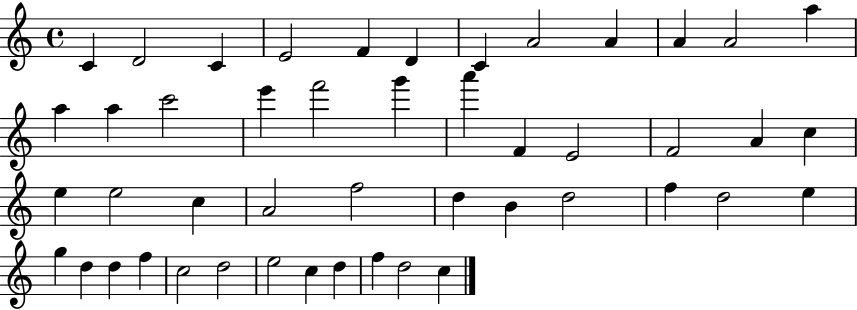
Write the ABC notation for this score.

X:1
T:
M:C
L:1/8
K:C
C2 D4 C2 | E4 F2 D2 | C2 A4 A2 | A2 A4 a2 |
a2 a2 c'4 | e'2 f'4 g'2 | a'2 F2 E4 | F4 A2 c2 |
e2 e4 c2 | A4 f4 | d2 B2 d4 | f2 d4 e2 |
g2 d2 d2 f2 | c4 d4 | e4 c2 d2 | f2 d4 c2 |]